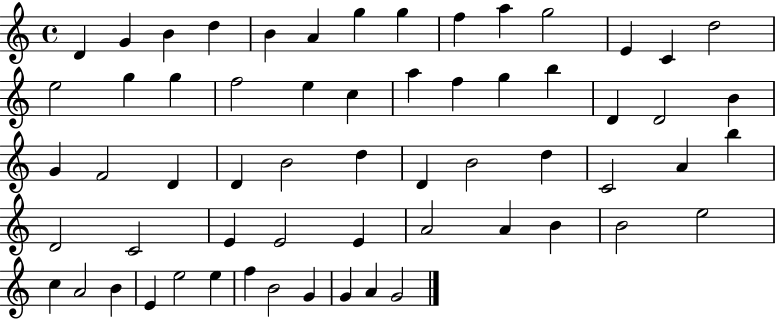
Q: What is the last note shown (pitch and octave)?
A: G4